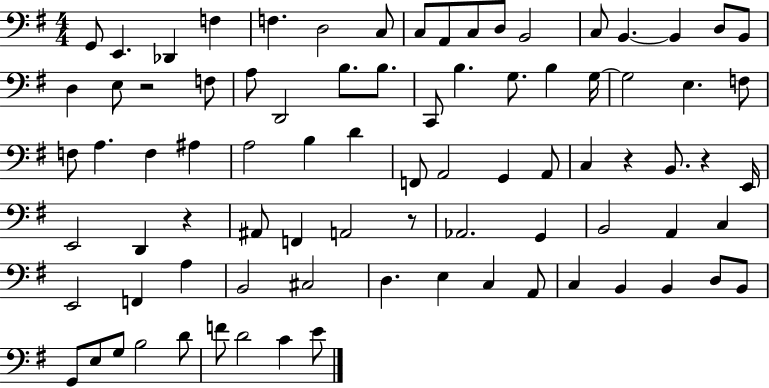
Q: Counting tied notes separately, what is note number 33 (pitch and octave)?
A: F3